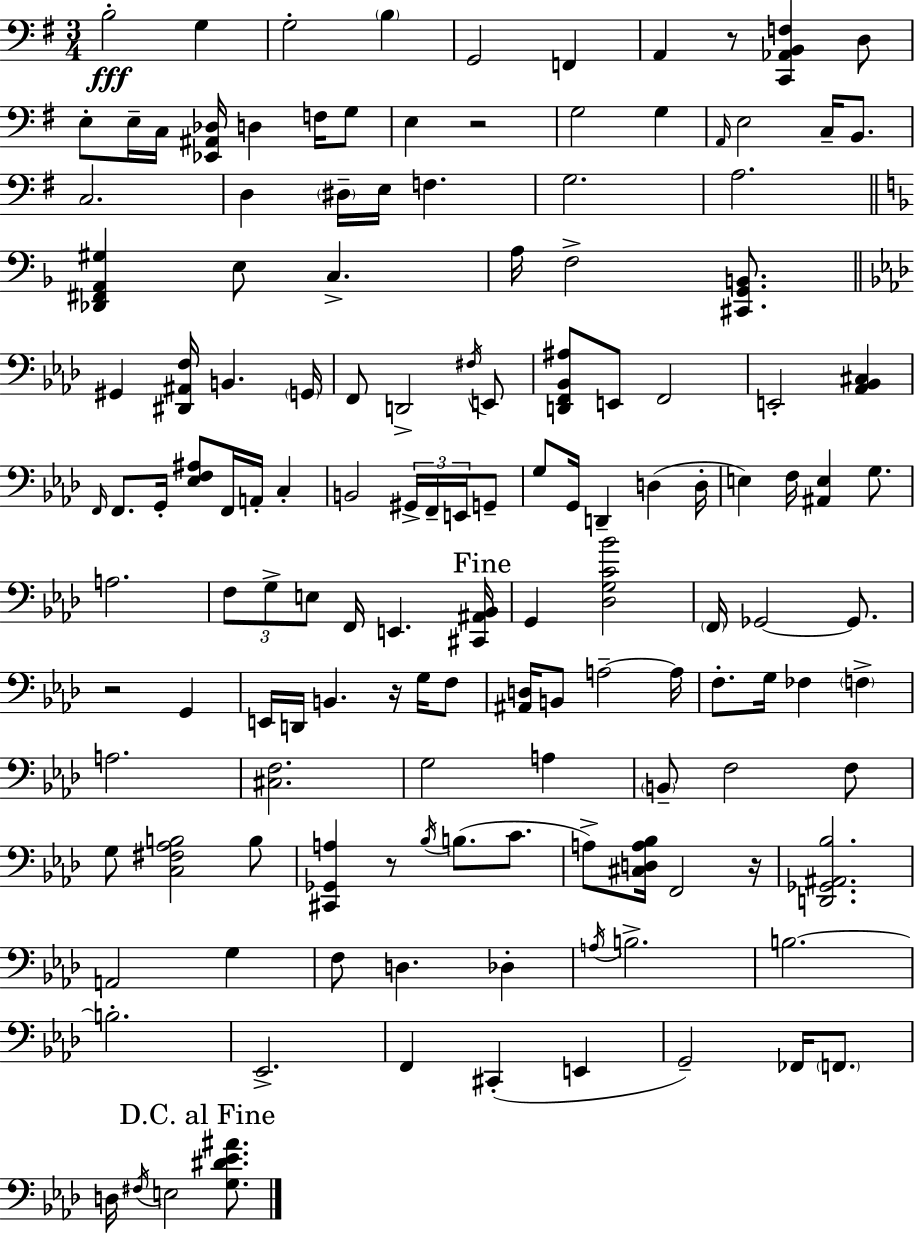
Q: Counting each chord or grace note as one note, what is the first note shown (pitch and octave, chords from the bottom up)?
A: B3